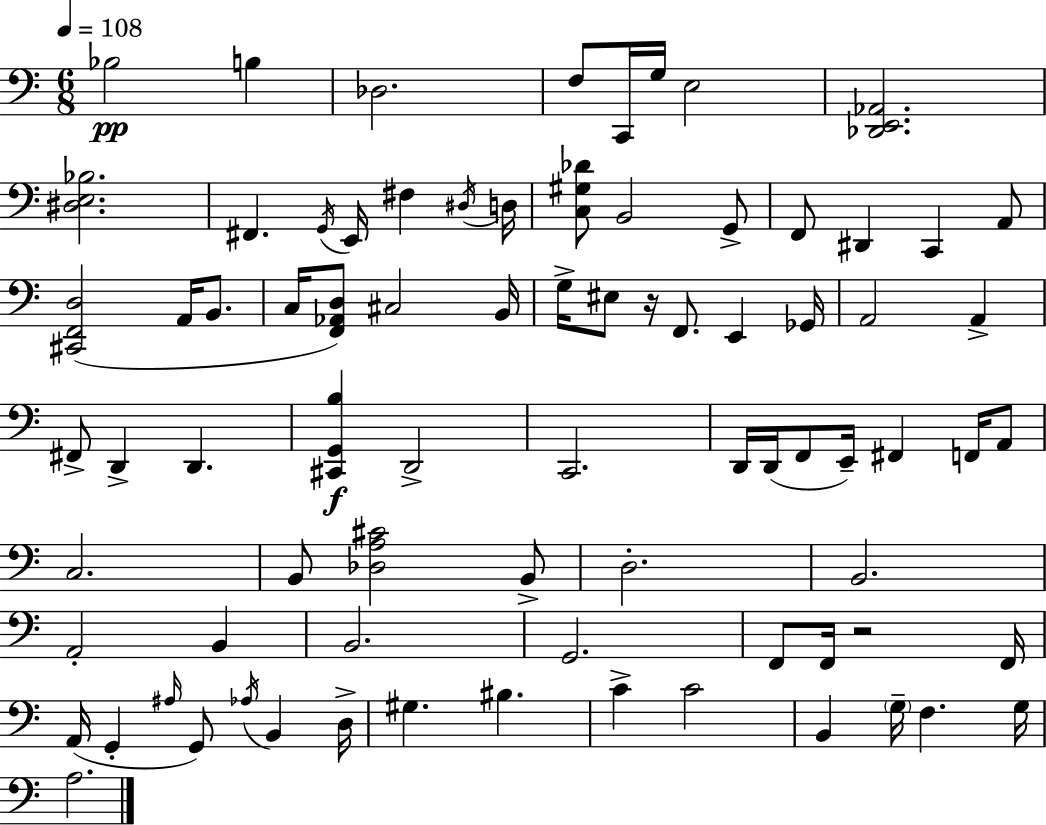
Bb3/h B3/q Db3/h. F3/e C2/s G3/s E3/h [Db2,E2,Ab2]/h. [D#3,E3,Bb3]/h. F#2/q. {G2/s} E2/s F#3/q {D#3/s} D3/s [C3,G#3,Db4]/e B2/h G2/e F2/e D#2/q C2/q A2/e [C#2,F2,D3]/h A2/s B2/e. C3/s [F2,Ab2,D3]/e C#3/h B2/s G3/s E#3/e R/s F2/e. E2/q Gb2/s A2/h A2/q F#2/e D2/q D2/q. [C#2,G2,B3]/q D2/h C2/h. D2/s D2/s F2/e E2/s F#2/q F2/s A2/e C3/h. B2/e [Db3,A3,C#4]/h B2/e D3/h. B2/h. A2/h B2/q B2/h. G2/h. F2/e F2/s R/h F2/s A2/s G2/q {A#3/s} G2/e {Ab3/s} B2/q D3/s G#3/q. B#3/q. C4/q C4/h B2/q G3/s F3/q. G3/s A3/h.